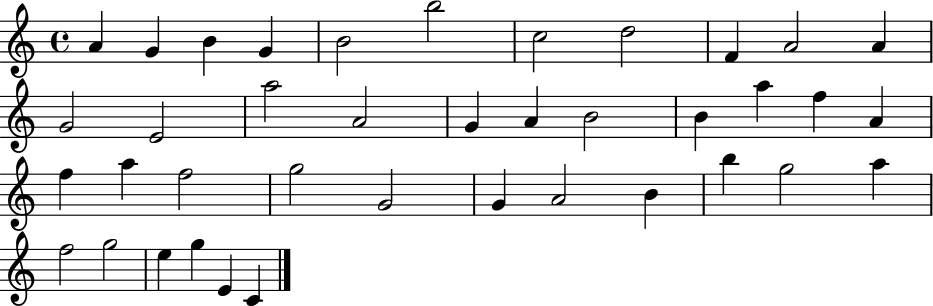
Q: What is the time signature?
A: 4/4